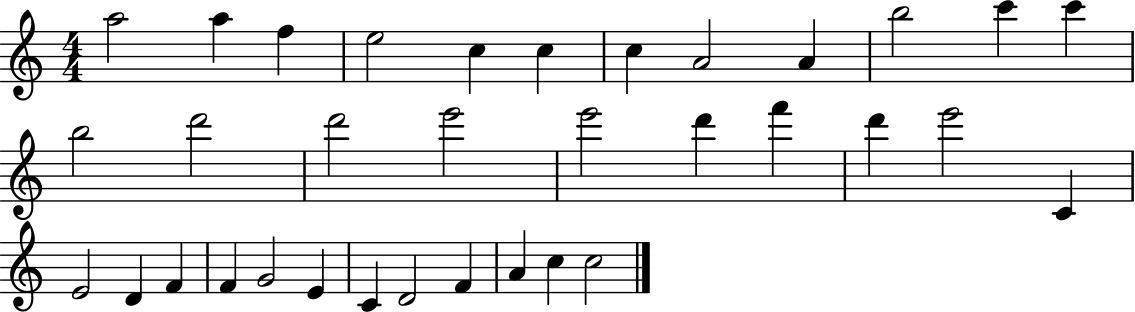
A5/h A5/q F5/q E5/h C5/q C5/q C5/q A4/h A4/q B5/h C6/q C6/q B5/h D6/h D6/h E6/h E6/h D6/q F6/q D6/q E6/h C4/q E4/h D4/q F4/q F4/q G4/h E4/q C4/q D4/h F4/q A4/q C5/q C5/h